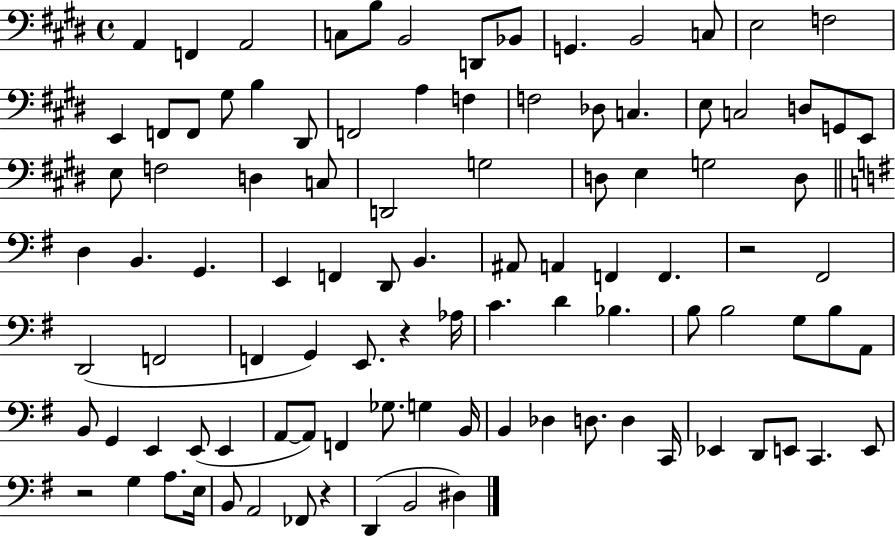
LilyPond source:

{
  \clef bass
  \time 4/4
  \defaultTimeSignature
  \key e \major
  a,4 f,4 a,2 | c8 b8 b,2 d,8 bes,8 | g,4. b,2 c8 | e2 f2 | \break e,4 f,8 f,8 gis8 b4 dis,8 | f,2 a4 f4 | f2 des8 c4. | e8 c2 d8 g,8 e,8 | \break e8 f2 d4 c8 | d,2 g2 | d8 e4 g2 d8 | \bar "||" \break \key g \major d4 b,4. g,4. | e,4 f,4 d,8 b,4. | ais,8 a,4 f,4 f,4. | r2 fis,2 | \break d,2( f,2 | f,4 g,4) e,8. r4 aes16 | c'4. d'4 bes4. | b8 b2 g8 b8 a,8 | \break b,8 g,4 e,4 e,8( e,4 | a,8~ a,8) f,4 ges8. g4 b,16 | b,4 des4 d8. d4 c,16 | ees,4 d,8 e,8 c,4. e,8 | \break r2 g4 a8. e16 | b,8 a,2 fes,8 r4 | d,4( b,2 dis4) | \bar "|."
}